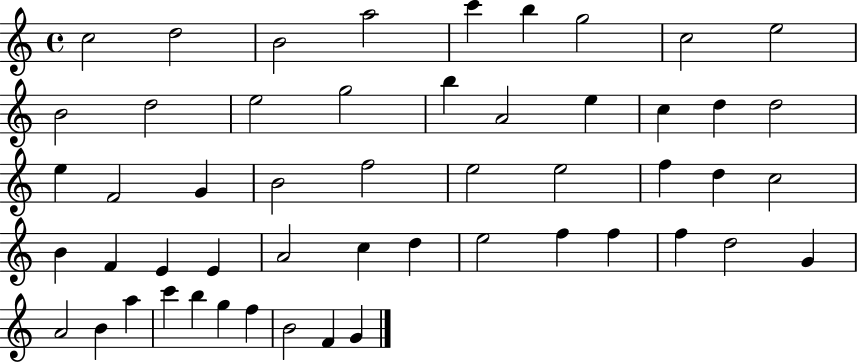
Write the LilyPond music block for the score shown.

{
  \clef treble
  \time 4/4
  \defaultTimeSignature
  \key c \major
  c''2 d''2 | b'2 a''2 | c'''4 b''4 g''2 | c''2 e''2 | \break b'2 d''2 | e''2 g''2 | b''4 a'2 e''4 | c''4 d''4 d''2 | \break e''4 f'2 g'4 | b'2 f''2 | e''2 e''2 | f''4 d''4 c''2 | \break b'4 f'4 e'4 e'4 | a'2 c''4 d''4 | e''2 f''4 f''4 | f''4 d''2 g'4 | \break a'2 b'4 a''4 | c'''4 b''4 g''4 f''4 | b'2 f'4 g'4 | \bar "|."
}